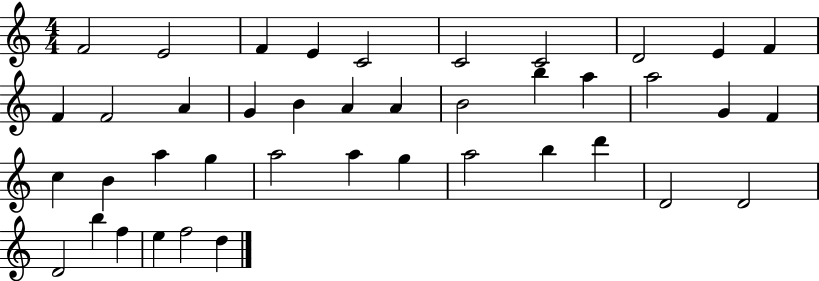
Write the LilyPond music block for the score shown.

{
  \clef treble
  \numericTimeSignature
  \time 4/4
  \key c \major
  f'2 e'2 | f'4 e'4 c'2 | c'2 c'2 | d'2 e'4 f'4 | \break f'4 f'2 a'4 | g'4 b'4 a'4 a'4 | b'2 b''4 a''4 | a''2 g'4 f'4 | \break c''4 b'4 a''4 g''4 | a''2 a''4 g''4 | a''2 b''4 d'''4 | d'2 d'2 | \break d'2 b''4 f''4 | e''4 f''2 d''4 | \bar "|."
}